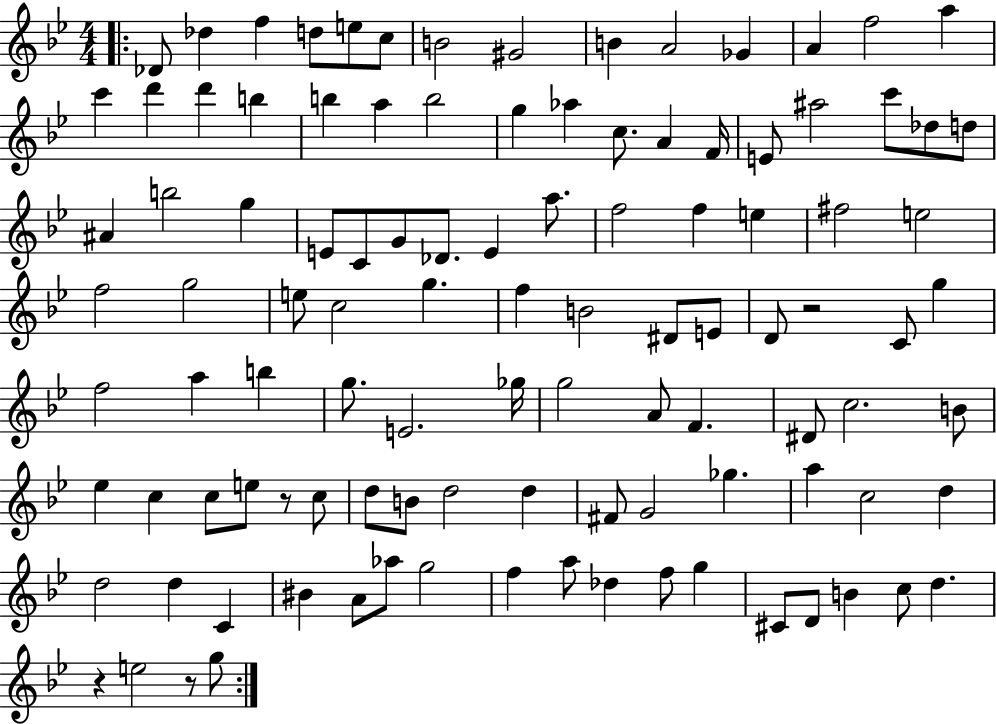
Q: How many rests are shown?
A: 4